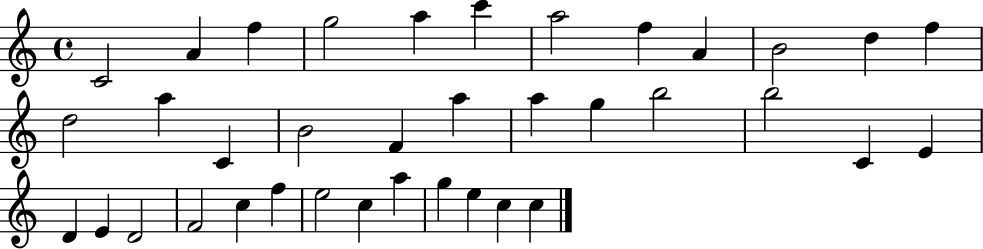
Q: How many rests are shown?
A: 0